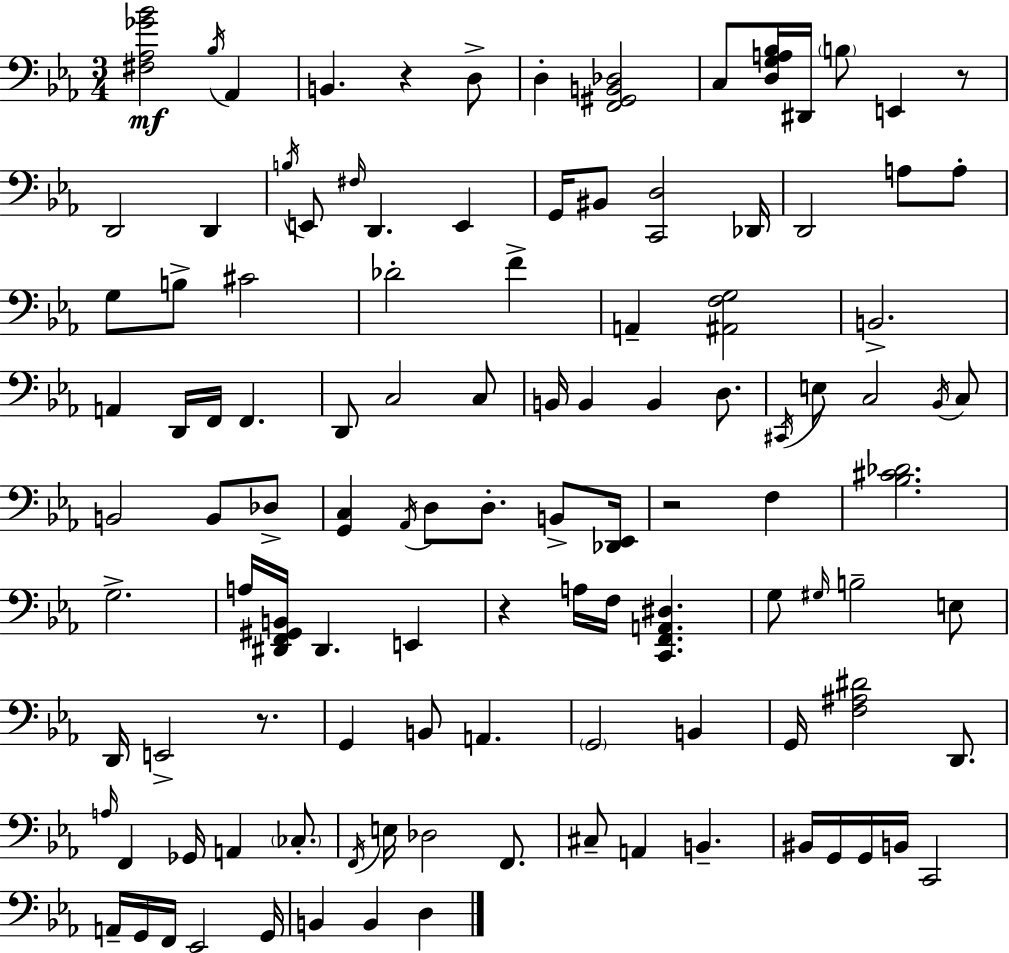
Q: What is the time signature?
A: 3/4